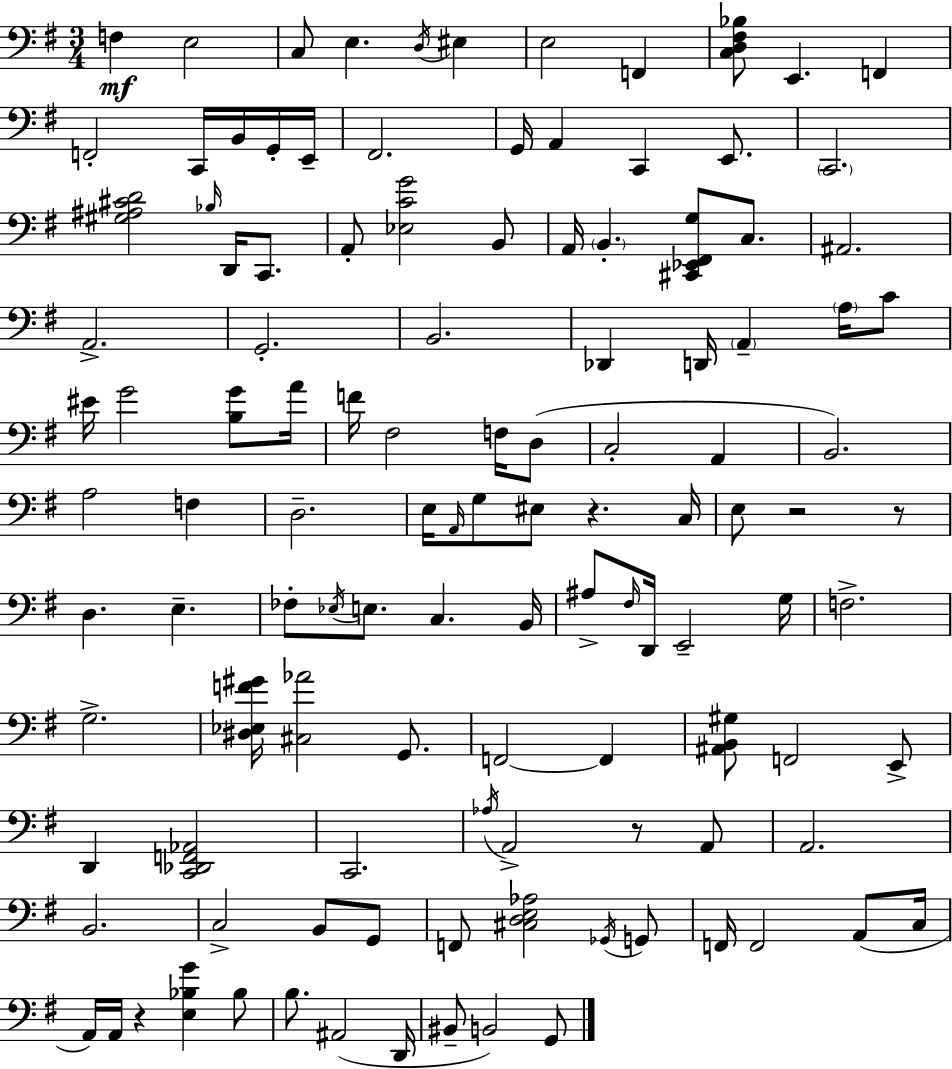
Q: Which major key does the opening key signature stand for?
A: G major